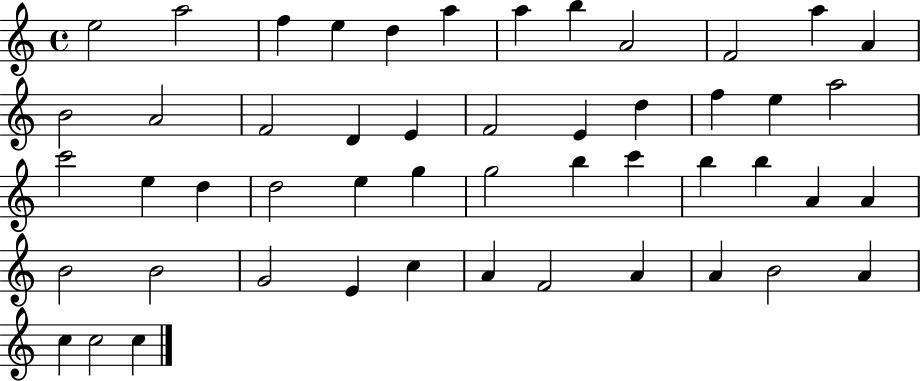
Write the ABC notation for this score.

X:1
T:
M:C
L:1/8
K:C
e4 a4 | f2 e2 d2 a2 | a2 b2 A4 | F4 a2 A2 |
B4 A4 | F4 D2 E2 | F4 E2 d2 | f2 e2 a4 |
c'4 e2 d2 | d4 e2 g2 | g4 b2 c'2 | b2 b2 A2 A2 |
B4 B4 | G4 E2 c2 | A2 F4 A2 | A2 B4 A2 |
c2 c4 c2 |]